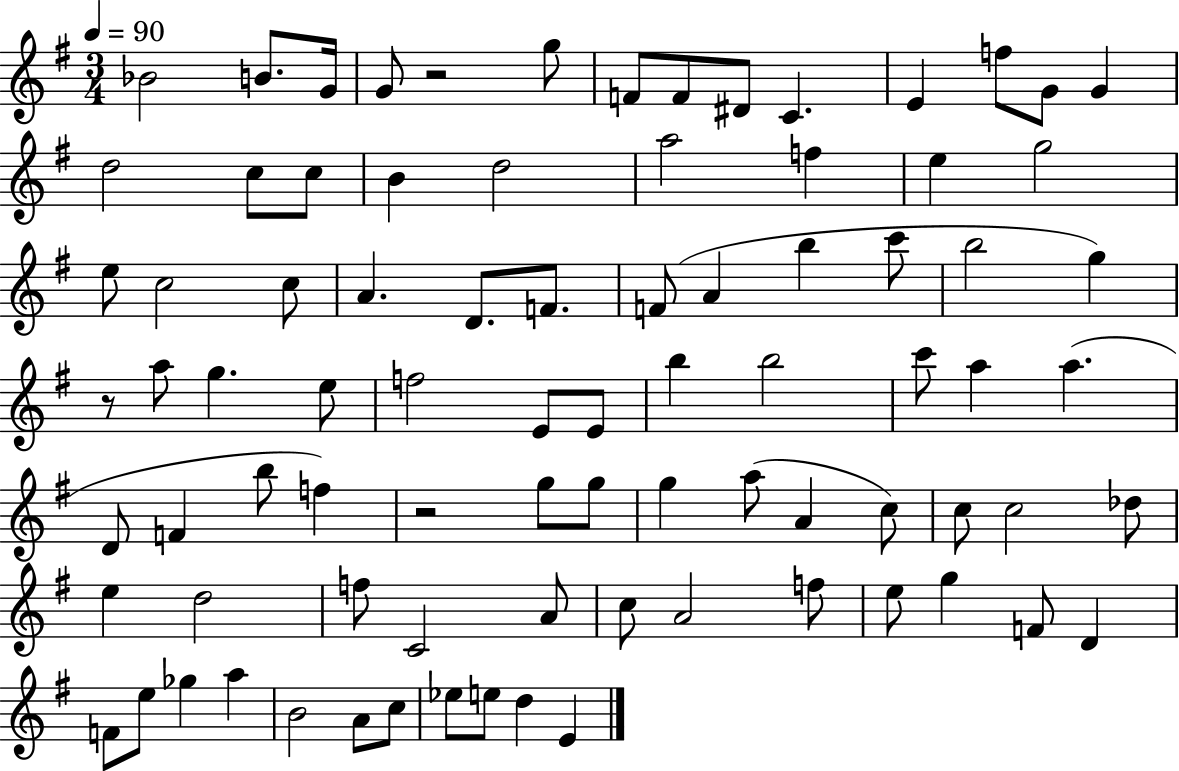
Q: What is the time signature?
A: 3/4